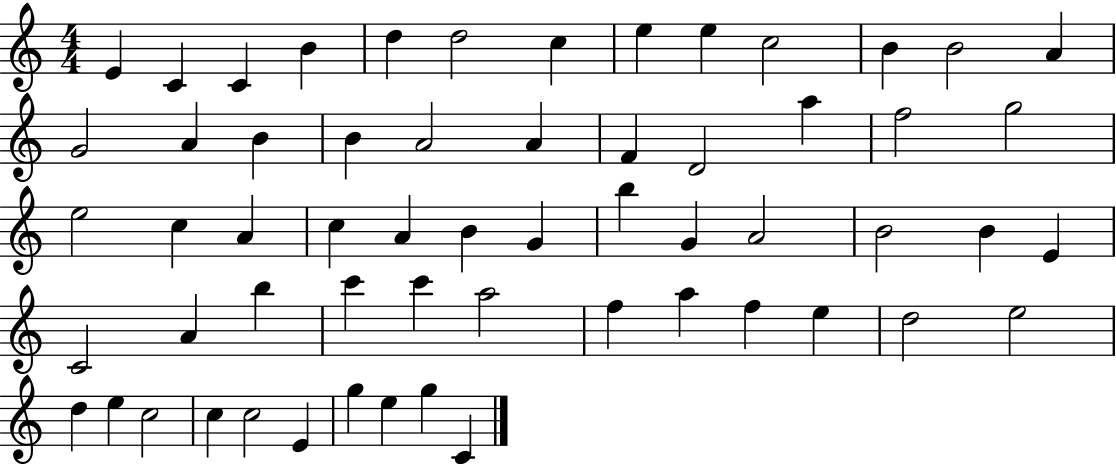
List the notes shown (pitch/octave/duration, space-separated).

E4/q C4/q C4/q B4/q D5/q D5/h C5/q E5/q E5/q C5/h B4/q B4/h A4/q G4/h A4/q B4/q B4/q A4/h A4/q F4/q D4/h A5/q F5/h G5/h E5/h C5/q A4/q C5/q A4/q B4/q G4/q B5/q G4/q A4/h B4/h B4/q E4/q C4/h A4/q B5/q C6/q C6/q A5/h F5/q A5/q F5/q E5/q D5/h E5/h D5/q E5/q C5/h C5/q C5/h E4/q G5/q E5/q G5/q C4/q